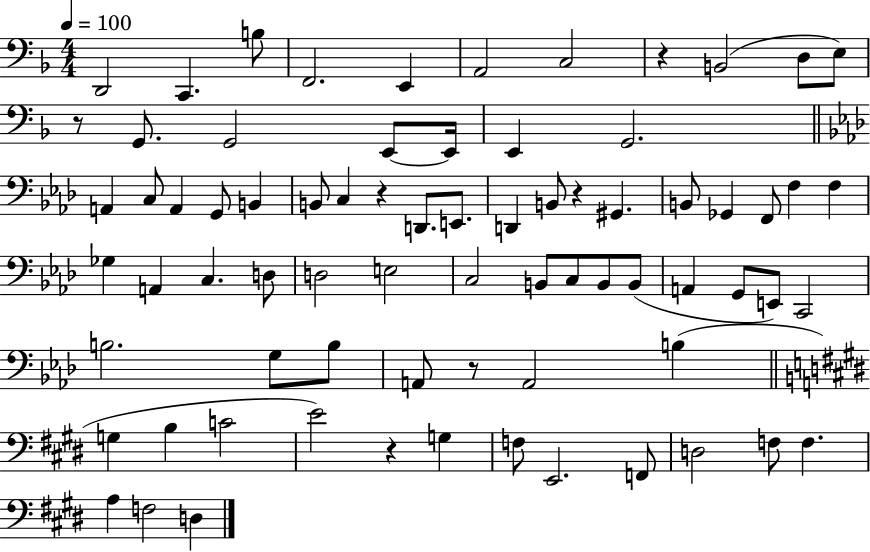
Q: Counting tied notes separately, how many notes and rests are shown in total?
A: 74